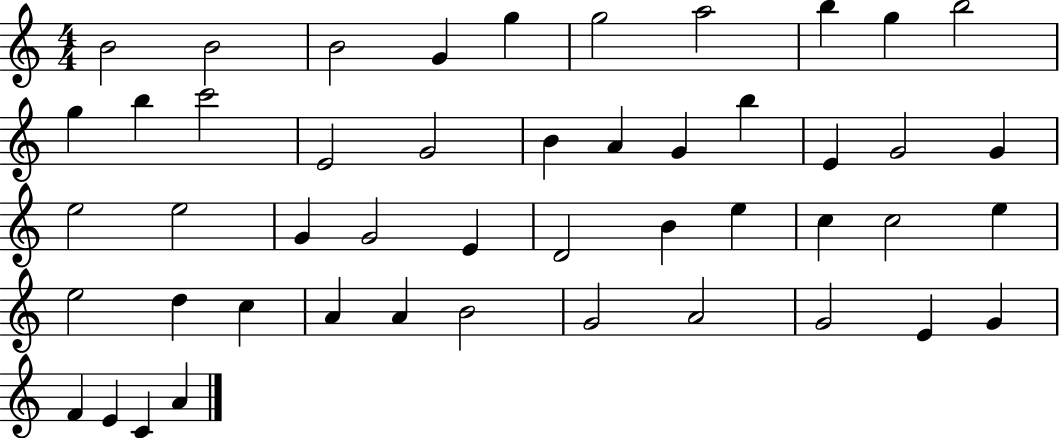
{
  \clef treble
  \numericTimeSignature
  \time 4/4
  \key c \major
  b'2 b'2 | b'2 g'4 g''4 | g''2 a''2 | b''4 g''4 b''2 | \break g''4 b''4 c'''2 | e'2 g'2 | b'4 a'4 g'4 b''4 | e'4 g'2 g'4 | \break e''2 e''2 | g'4 g'2 e'4 | d'2 b'4 e''4 | c''4 c''2 e''4 | \break e''2 d''4 c''4 | a'4 a'4 b'2 | g'2 a'2 | g'2 e'4 g'4 | \break f'4 e'4 c'4 a'4 | \bar "|."
}